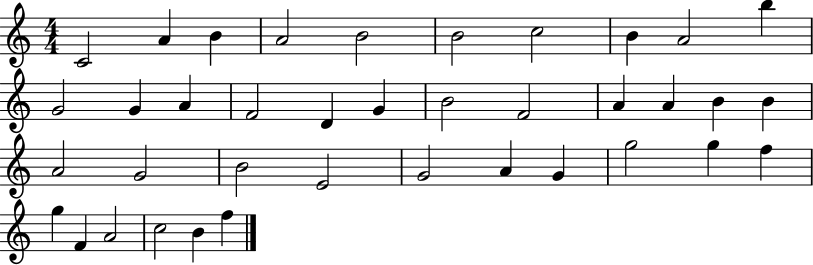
X:1
T:
M:4/4
L:1/8
K:C
C4 A2 B2 | A4 B4 | B4 c4 | B2 A4 b2 |
G4 G2 A2 | F4 D2 G2 | B4 F4 | A2 A2 B2 B2 |
A4 G4 | B4 E4 | G4 A2 G2 | g4 g2 f2 |
g2 F2 A4 | c4 B2 f2 |]